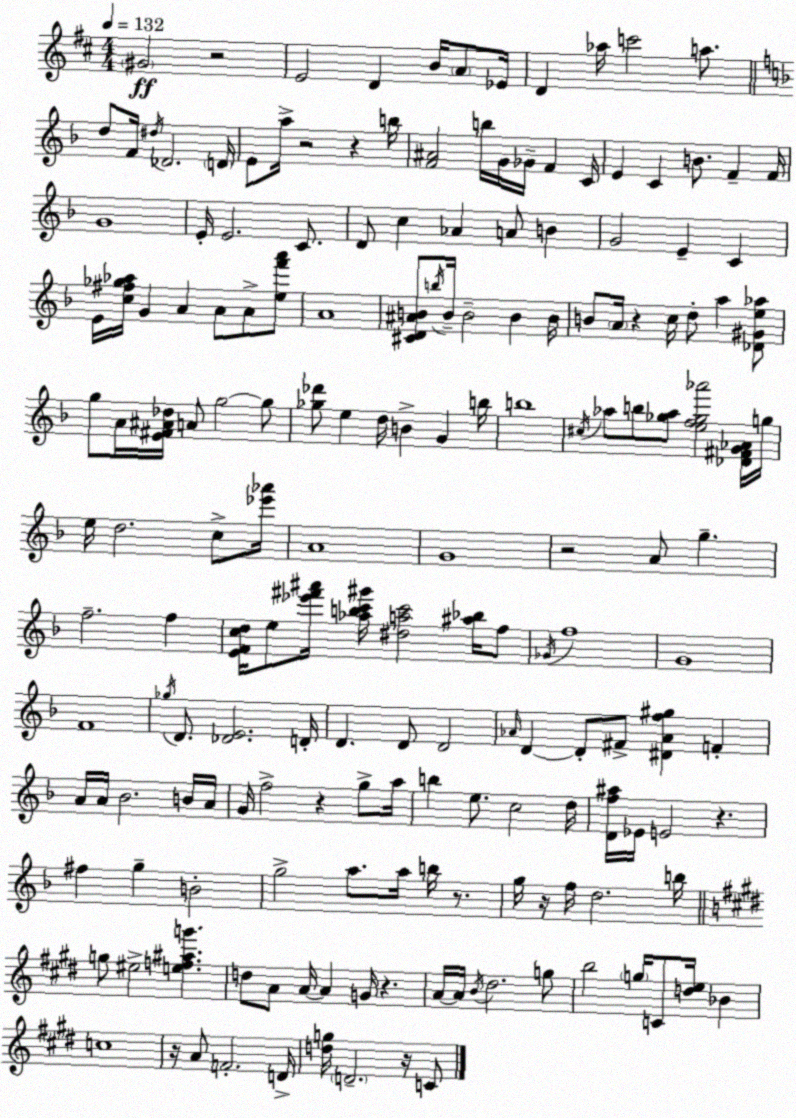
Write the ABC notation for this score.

X:1
T:
M:4/4
L:1/8
Q:1/4=132
K:D
!ff!^G4 z4 | E4 D2 B/2 A _E/2 | D2 _a/2 =c'4 =a3/2 ||
K:F
d F/2 {/^d/2} _D6 =D/2 | E !accent!a/2 z4 z2 =b/2 | [F^A]4 =b/2 G/2 !tenuto!_G/2 F2 C/2 | E2 C2 =B3/2 !tenuto!F2 F/2 |
G8 | .E/2 E6 C3/2 | D c2 _A2 =A =B2 | G4 !tenuto!E2 C2 |
E/2 [c^f_g_a]/2 =G2 =A2 =A !accent!=A [e=f'=a'] | A8 | [^CD^A=B] {/=b/2} !tenuto!=B/2 !tenuto!=B4 =B2 =B/2 | =B A/2 z2 c/2 .d a2 [_D^Ge_a] |
g A/2 [E^F^A_d]/2 =A g4- g | [_g_d'] e2 =d/2 !accent!=B2 =G2 =b/2 | =b8 | {/^c/2} _a =b [_g_a] [ef_g_a']4 [_D^F=G_A]/2 =g/2 |
e/2 d6 !accent!c [_e'_a']/2 | A8 | G8 | z4 A !tenuto!g3 |
!tenuto!f6 f2 | [EFcd]/2 e [_e'^f'^a']/2 [_a=bc'^g']/2 [^d=ac']4 [^a_b]/2 =f | {/_G/2} f8 | G8 |
F8 | {/_g/2} D3/2 [_DE]6 .=D/2 | D3 D D4 | {_A/2} D2- .D !accent!^F [^D_A=f^g]2 .=F2 |
A/2 A/2 B6 =B/2 A/2 | G/2 !accent!f4 z2 !accent!g a/2 | =b2 e3/2 c4 d/2 | [Df^a]/2 _E/2 =E4 z3 |
^f2 !tenuto!g2 .=B4 | !accent!g4 a3/2 a/2 =b/2 z3/2 | g/2 z/2 f/2 d6 =b/2 ||
K:E
=g !accent!^e4 [=e=f^a=g']3 | =d A A/2- A2 =G/2 z3 | A/2- A/2 {/B/2} d6 =g | b4 =g/2 =C [=de]/2 _B2 |
=c8 | z/2 A .=F6 !accent!=D/2 | [=d=g]/2 !tenuto!=D6 z/2 =C |]